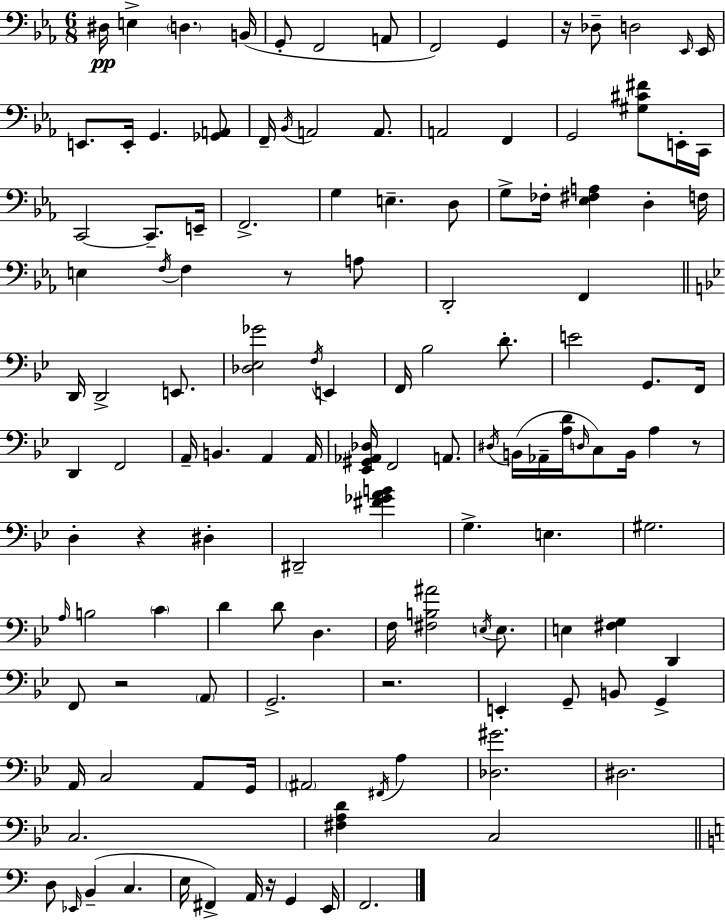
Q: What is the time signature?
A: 6/8